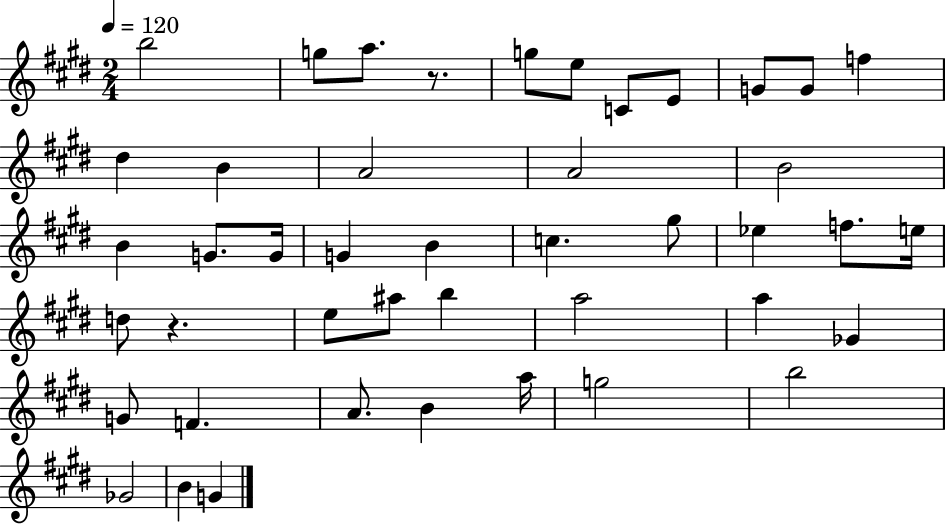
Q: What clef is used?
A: treble